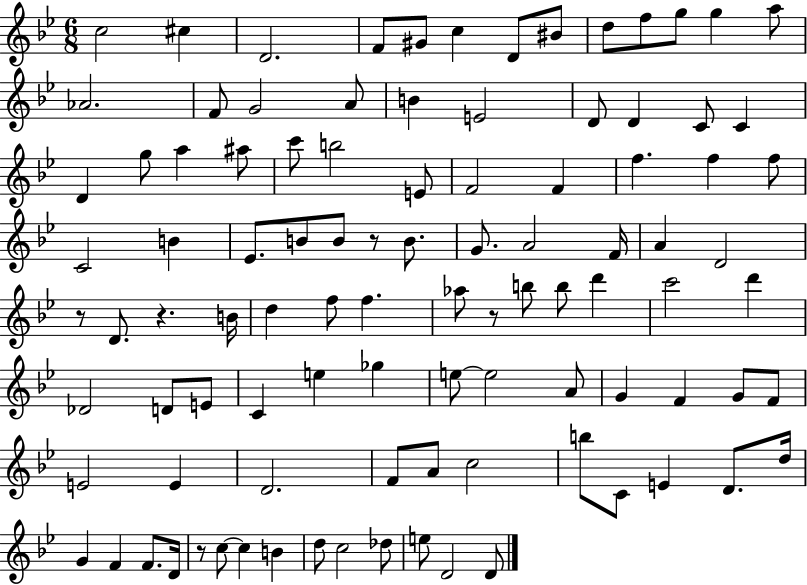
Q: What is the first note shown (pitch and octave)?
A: C5